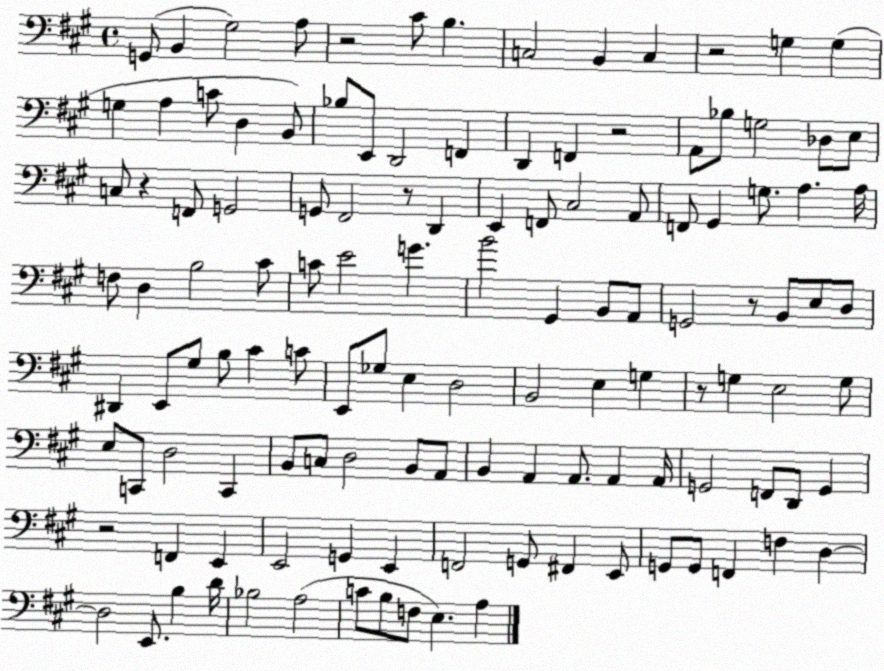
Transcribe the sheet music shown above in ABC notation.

X:1
T:
M:C
L:1/8
K:A clef=bass
(=G,, B,,2 ^G,4) A, | z4 C B,3 | =C,4 B,,2 =C,2 | z4 =G,2 (=G,2 |
=G,2 A,2 =C D,2 B,,) | _B, E,, D,,4 =F,,2 | D,,2 =F,,2 z4 | A,, _B, =G,4 _D, E, |
=C, z2 =F,, =G,,4 | =G,, F,,4 z D,,2 | E,,2 =F,, C,4 A,, | =F,, G,,2 =G,3/2 A,3 A,/2 |
=F, D,2 B,4 C | =C E4 =G3 | B4 G,,2 B,, A,, | =G,,4 z B,, E, D, |
^D,,2 E,, G, B, C2 =C | E,, _G, E,2 D,4 | B,,4 E,2 =G,2 | z =G,2 E,4 =G, |
E, =C,, D,4 =C,,2 | B,, =C, D,4 B,, A,, | B,,2 A,,2 A,,3/2 A,,2 A,,/2 | =G,,4 =F,, D,, =G,,2 |
z4 =F,,2 E,,2 | E,,4 =G,,2 E,,2 | =F,,4 =G,, ^F,,2 E,, | =G,, =G,, =F,,2 =F,2 D,2- |
D,4 E,,3/2 B,2 D/2 | _B,4 (A,4 | =C B, =F, E,3) A,2 |]